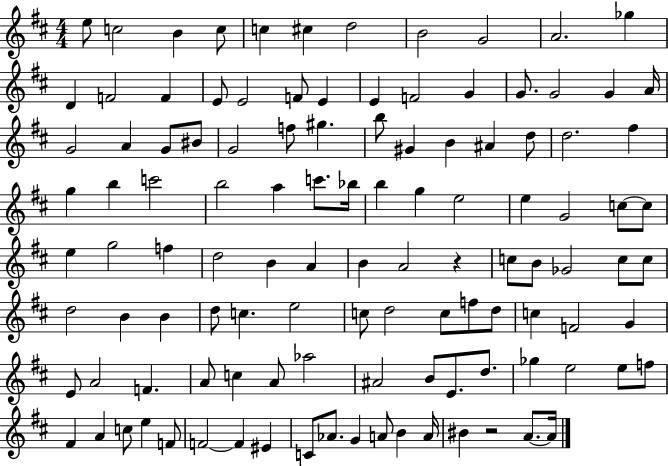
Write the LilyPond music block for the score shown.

{
  \clef treble
  \numericTimeSignature
  \time 4/4
  \key d \major
  e''8 c''2 b'4 c''8 | c''4 cis''4 d''2 | b'2 g'2 | a'2. ges''4 | \break d'4 f'2 f'4 | e'8 e'2 f'8 e'4 | e'4 f'2 g'4 | g'8. g'2 g'4 a'16 | \break g'2 a'4 g'8 bis'8 | g'2 f''8 gis''4. | b''8 gis'4 b'4 ais'4 d''8 | d''2. fis''4 | \break g''4 b''4 c'''2 | b''2 a''4 c'''8. bes''16 | b''4 g''4 e''2 | e''4 g'2 c''8~ c''8 | \break e''4 g''2 f''4 | d''2 b'4 a'4 | b'4 a'2 r4 | c''8 b'8 ges'2 c''8 c''8 | \break d''2 b'4 b'4 | d''8 c''4. e''2 | c''8 d''2 c''8 f''8 d''8 | c''4 f'2 g'4 | \break e'8 a'2 f'4. | a'8 c''4 a'8 aes''2 | ais'2 b'8 e'8. d''8. | ges''4 e''2 e''8 f''8 | \break fis'4 a'4 c''8 e''4 f'8 | f'2~ f'4 eis'4 | c'8 aes'8. g'4 a'8 b'4 a'16 | bis'4 r2 a'8.~ a'16 | \break \bar "|."
}